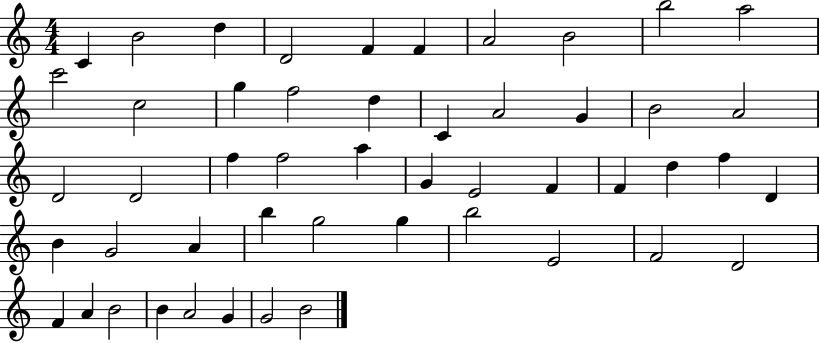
C4/q B4/h D5/q D4/h F4/q F4/q A4/h B4/h B5/h A5/h C6/h C5/h G5/q F5/h D5/q C4/q A4/h G4/q B4/h A4/h D4/h D4/h F5/q F5/h A5/q G4/q E4/h F4/q F4/q D5/q F5/q D4/q B4/q G4/h A4/q B5/q G5/h G5/q B5/h E4/h F4/h D4/h F4/q A4/q B4/h B4/q A4/h G4/q G4/h B4/h